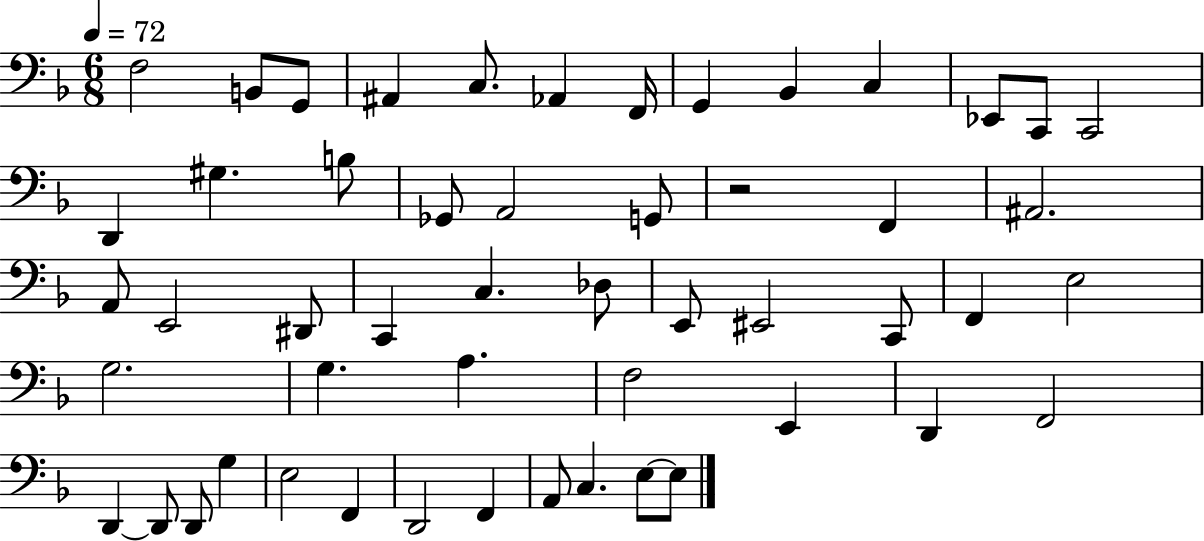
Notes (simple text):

F3/h B2/e G2/e A#2/q C3/e. Ab2/q F2/s G2/q Bb2/q C3/q Eb2/e C2/e C2/h D2/q G#3/q. B3/e Gb2/e A2/h G2/e R/h F2/q A#2/h. A2/e E2/h D#2/e C2/q C3/q. Db3/e E2/e E#2/h C2/e F2/q E3/h G3/h. G3/q. A3/q. F3/h E2/q D2/q F2/h D2/q D2/e D2/e G3/q E3/h F2/q D2/h F2/q A2/e C3/q. E3/e E3/e